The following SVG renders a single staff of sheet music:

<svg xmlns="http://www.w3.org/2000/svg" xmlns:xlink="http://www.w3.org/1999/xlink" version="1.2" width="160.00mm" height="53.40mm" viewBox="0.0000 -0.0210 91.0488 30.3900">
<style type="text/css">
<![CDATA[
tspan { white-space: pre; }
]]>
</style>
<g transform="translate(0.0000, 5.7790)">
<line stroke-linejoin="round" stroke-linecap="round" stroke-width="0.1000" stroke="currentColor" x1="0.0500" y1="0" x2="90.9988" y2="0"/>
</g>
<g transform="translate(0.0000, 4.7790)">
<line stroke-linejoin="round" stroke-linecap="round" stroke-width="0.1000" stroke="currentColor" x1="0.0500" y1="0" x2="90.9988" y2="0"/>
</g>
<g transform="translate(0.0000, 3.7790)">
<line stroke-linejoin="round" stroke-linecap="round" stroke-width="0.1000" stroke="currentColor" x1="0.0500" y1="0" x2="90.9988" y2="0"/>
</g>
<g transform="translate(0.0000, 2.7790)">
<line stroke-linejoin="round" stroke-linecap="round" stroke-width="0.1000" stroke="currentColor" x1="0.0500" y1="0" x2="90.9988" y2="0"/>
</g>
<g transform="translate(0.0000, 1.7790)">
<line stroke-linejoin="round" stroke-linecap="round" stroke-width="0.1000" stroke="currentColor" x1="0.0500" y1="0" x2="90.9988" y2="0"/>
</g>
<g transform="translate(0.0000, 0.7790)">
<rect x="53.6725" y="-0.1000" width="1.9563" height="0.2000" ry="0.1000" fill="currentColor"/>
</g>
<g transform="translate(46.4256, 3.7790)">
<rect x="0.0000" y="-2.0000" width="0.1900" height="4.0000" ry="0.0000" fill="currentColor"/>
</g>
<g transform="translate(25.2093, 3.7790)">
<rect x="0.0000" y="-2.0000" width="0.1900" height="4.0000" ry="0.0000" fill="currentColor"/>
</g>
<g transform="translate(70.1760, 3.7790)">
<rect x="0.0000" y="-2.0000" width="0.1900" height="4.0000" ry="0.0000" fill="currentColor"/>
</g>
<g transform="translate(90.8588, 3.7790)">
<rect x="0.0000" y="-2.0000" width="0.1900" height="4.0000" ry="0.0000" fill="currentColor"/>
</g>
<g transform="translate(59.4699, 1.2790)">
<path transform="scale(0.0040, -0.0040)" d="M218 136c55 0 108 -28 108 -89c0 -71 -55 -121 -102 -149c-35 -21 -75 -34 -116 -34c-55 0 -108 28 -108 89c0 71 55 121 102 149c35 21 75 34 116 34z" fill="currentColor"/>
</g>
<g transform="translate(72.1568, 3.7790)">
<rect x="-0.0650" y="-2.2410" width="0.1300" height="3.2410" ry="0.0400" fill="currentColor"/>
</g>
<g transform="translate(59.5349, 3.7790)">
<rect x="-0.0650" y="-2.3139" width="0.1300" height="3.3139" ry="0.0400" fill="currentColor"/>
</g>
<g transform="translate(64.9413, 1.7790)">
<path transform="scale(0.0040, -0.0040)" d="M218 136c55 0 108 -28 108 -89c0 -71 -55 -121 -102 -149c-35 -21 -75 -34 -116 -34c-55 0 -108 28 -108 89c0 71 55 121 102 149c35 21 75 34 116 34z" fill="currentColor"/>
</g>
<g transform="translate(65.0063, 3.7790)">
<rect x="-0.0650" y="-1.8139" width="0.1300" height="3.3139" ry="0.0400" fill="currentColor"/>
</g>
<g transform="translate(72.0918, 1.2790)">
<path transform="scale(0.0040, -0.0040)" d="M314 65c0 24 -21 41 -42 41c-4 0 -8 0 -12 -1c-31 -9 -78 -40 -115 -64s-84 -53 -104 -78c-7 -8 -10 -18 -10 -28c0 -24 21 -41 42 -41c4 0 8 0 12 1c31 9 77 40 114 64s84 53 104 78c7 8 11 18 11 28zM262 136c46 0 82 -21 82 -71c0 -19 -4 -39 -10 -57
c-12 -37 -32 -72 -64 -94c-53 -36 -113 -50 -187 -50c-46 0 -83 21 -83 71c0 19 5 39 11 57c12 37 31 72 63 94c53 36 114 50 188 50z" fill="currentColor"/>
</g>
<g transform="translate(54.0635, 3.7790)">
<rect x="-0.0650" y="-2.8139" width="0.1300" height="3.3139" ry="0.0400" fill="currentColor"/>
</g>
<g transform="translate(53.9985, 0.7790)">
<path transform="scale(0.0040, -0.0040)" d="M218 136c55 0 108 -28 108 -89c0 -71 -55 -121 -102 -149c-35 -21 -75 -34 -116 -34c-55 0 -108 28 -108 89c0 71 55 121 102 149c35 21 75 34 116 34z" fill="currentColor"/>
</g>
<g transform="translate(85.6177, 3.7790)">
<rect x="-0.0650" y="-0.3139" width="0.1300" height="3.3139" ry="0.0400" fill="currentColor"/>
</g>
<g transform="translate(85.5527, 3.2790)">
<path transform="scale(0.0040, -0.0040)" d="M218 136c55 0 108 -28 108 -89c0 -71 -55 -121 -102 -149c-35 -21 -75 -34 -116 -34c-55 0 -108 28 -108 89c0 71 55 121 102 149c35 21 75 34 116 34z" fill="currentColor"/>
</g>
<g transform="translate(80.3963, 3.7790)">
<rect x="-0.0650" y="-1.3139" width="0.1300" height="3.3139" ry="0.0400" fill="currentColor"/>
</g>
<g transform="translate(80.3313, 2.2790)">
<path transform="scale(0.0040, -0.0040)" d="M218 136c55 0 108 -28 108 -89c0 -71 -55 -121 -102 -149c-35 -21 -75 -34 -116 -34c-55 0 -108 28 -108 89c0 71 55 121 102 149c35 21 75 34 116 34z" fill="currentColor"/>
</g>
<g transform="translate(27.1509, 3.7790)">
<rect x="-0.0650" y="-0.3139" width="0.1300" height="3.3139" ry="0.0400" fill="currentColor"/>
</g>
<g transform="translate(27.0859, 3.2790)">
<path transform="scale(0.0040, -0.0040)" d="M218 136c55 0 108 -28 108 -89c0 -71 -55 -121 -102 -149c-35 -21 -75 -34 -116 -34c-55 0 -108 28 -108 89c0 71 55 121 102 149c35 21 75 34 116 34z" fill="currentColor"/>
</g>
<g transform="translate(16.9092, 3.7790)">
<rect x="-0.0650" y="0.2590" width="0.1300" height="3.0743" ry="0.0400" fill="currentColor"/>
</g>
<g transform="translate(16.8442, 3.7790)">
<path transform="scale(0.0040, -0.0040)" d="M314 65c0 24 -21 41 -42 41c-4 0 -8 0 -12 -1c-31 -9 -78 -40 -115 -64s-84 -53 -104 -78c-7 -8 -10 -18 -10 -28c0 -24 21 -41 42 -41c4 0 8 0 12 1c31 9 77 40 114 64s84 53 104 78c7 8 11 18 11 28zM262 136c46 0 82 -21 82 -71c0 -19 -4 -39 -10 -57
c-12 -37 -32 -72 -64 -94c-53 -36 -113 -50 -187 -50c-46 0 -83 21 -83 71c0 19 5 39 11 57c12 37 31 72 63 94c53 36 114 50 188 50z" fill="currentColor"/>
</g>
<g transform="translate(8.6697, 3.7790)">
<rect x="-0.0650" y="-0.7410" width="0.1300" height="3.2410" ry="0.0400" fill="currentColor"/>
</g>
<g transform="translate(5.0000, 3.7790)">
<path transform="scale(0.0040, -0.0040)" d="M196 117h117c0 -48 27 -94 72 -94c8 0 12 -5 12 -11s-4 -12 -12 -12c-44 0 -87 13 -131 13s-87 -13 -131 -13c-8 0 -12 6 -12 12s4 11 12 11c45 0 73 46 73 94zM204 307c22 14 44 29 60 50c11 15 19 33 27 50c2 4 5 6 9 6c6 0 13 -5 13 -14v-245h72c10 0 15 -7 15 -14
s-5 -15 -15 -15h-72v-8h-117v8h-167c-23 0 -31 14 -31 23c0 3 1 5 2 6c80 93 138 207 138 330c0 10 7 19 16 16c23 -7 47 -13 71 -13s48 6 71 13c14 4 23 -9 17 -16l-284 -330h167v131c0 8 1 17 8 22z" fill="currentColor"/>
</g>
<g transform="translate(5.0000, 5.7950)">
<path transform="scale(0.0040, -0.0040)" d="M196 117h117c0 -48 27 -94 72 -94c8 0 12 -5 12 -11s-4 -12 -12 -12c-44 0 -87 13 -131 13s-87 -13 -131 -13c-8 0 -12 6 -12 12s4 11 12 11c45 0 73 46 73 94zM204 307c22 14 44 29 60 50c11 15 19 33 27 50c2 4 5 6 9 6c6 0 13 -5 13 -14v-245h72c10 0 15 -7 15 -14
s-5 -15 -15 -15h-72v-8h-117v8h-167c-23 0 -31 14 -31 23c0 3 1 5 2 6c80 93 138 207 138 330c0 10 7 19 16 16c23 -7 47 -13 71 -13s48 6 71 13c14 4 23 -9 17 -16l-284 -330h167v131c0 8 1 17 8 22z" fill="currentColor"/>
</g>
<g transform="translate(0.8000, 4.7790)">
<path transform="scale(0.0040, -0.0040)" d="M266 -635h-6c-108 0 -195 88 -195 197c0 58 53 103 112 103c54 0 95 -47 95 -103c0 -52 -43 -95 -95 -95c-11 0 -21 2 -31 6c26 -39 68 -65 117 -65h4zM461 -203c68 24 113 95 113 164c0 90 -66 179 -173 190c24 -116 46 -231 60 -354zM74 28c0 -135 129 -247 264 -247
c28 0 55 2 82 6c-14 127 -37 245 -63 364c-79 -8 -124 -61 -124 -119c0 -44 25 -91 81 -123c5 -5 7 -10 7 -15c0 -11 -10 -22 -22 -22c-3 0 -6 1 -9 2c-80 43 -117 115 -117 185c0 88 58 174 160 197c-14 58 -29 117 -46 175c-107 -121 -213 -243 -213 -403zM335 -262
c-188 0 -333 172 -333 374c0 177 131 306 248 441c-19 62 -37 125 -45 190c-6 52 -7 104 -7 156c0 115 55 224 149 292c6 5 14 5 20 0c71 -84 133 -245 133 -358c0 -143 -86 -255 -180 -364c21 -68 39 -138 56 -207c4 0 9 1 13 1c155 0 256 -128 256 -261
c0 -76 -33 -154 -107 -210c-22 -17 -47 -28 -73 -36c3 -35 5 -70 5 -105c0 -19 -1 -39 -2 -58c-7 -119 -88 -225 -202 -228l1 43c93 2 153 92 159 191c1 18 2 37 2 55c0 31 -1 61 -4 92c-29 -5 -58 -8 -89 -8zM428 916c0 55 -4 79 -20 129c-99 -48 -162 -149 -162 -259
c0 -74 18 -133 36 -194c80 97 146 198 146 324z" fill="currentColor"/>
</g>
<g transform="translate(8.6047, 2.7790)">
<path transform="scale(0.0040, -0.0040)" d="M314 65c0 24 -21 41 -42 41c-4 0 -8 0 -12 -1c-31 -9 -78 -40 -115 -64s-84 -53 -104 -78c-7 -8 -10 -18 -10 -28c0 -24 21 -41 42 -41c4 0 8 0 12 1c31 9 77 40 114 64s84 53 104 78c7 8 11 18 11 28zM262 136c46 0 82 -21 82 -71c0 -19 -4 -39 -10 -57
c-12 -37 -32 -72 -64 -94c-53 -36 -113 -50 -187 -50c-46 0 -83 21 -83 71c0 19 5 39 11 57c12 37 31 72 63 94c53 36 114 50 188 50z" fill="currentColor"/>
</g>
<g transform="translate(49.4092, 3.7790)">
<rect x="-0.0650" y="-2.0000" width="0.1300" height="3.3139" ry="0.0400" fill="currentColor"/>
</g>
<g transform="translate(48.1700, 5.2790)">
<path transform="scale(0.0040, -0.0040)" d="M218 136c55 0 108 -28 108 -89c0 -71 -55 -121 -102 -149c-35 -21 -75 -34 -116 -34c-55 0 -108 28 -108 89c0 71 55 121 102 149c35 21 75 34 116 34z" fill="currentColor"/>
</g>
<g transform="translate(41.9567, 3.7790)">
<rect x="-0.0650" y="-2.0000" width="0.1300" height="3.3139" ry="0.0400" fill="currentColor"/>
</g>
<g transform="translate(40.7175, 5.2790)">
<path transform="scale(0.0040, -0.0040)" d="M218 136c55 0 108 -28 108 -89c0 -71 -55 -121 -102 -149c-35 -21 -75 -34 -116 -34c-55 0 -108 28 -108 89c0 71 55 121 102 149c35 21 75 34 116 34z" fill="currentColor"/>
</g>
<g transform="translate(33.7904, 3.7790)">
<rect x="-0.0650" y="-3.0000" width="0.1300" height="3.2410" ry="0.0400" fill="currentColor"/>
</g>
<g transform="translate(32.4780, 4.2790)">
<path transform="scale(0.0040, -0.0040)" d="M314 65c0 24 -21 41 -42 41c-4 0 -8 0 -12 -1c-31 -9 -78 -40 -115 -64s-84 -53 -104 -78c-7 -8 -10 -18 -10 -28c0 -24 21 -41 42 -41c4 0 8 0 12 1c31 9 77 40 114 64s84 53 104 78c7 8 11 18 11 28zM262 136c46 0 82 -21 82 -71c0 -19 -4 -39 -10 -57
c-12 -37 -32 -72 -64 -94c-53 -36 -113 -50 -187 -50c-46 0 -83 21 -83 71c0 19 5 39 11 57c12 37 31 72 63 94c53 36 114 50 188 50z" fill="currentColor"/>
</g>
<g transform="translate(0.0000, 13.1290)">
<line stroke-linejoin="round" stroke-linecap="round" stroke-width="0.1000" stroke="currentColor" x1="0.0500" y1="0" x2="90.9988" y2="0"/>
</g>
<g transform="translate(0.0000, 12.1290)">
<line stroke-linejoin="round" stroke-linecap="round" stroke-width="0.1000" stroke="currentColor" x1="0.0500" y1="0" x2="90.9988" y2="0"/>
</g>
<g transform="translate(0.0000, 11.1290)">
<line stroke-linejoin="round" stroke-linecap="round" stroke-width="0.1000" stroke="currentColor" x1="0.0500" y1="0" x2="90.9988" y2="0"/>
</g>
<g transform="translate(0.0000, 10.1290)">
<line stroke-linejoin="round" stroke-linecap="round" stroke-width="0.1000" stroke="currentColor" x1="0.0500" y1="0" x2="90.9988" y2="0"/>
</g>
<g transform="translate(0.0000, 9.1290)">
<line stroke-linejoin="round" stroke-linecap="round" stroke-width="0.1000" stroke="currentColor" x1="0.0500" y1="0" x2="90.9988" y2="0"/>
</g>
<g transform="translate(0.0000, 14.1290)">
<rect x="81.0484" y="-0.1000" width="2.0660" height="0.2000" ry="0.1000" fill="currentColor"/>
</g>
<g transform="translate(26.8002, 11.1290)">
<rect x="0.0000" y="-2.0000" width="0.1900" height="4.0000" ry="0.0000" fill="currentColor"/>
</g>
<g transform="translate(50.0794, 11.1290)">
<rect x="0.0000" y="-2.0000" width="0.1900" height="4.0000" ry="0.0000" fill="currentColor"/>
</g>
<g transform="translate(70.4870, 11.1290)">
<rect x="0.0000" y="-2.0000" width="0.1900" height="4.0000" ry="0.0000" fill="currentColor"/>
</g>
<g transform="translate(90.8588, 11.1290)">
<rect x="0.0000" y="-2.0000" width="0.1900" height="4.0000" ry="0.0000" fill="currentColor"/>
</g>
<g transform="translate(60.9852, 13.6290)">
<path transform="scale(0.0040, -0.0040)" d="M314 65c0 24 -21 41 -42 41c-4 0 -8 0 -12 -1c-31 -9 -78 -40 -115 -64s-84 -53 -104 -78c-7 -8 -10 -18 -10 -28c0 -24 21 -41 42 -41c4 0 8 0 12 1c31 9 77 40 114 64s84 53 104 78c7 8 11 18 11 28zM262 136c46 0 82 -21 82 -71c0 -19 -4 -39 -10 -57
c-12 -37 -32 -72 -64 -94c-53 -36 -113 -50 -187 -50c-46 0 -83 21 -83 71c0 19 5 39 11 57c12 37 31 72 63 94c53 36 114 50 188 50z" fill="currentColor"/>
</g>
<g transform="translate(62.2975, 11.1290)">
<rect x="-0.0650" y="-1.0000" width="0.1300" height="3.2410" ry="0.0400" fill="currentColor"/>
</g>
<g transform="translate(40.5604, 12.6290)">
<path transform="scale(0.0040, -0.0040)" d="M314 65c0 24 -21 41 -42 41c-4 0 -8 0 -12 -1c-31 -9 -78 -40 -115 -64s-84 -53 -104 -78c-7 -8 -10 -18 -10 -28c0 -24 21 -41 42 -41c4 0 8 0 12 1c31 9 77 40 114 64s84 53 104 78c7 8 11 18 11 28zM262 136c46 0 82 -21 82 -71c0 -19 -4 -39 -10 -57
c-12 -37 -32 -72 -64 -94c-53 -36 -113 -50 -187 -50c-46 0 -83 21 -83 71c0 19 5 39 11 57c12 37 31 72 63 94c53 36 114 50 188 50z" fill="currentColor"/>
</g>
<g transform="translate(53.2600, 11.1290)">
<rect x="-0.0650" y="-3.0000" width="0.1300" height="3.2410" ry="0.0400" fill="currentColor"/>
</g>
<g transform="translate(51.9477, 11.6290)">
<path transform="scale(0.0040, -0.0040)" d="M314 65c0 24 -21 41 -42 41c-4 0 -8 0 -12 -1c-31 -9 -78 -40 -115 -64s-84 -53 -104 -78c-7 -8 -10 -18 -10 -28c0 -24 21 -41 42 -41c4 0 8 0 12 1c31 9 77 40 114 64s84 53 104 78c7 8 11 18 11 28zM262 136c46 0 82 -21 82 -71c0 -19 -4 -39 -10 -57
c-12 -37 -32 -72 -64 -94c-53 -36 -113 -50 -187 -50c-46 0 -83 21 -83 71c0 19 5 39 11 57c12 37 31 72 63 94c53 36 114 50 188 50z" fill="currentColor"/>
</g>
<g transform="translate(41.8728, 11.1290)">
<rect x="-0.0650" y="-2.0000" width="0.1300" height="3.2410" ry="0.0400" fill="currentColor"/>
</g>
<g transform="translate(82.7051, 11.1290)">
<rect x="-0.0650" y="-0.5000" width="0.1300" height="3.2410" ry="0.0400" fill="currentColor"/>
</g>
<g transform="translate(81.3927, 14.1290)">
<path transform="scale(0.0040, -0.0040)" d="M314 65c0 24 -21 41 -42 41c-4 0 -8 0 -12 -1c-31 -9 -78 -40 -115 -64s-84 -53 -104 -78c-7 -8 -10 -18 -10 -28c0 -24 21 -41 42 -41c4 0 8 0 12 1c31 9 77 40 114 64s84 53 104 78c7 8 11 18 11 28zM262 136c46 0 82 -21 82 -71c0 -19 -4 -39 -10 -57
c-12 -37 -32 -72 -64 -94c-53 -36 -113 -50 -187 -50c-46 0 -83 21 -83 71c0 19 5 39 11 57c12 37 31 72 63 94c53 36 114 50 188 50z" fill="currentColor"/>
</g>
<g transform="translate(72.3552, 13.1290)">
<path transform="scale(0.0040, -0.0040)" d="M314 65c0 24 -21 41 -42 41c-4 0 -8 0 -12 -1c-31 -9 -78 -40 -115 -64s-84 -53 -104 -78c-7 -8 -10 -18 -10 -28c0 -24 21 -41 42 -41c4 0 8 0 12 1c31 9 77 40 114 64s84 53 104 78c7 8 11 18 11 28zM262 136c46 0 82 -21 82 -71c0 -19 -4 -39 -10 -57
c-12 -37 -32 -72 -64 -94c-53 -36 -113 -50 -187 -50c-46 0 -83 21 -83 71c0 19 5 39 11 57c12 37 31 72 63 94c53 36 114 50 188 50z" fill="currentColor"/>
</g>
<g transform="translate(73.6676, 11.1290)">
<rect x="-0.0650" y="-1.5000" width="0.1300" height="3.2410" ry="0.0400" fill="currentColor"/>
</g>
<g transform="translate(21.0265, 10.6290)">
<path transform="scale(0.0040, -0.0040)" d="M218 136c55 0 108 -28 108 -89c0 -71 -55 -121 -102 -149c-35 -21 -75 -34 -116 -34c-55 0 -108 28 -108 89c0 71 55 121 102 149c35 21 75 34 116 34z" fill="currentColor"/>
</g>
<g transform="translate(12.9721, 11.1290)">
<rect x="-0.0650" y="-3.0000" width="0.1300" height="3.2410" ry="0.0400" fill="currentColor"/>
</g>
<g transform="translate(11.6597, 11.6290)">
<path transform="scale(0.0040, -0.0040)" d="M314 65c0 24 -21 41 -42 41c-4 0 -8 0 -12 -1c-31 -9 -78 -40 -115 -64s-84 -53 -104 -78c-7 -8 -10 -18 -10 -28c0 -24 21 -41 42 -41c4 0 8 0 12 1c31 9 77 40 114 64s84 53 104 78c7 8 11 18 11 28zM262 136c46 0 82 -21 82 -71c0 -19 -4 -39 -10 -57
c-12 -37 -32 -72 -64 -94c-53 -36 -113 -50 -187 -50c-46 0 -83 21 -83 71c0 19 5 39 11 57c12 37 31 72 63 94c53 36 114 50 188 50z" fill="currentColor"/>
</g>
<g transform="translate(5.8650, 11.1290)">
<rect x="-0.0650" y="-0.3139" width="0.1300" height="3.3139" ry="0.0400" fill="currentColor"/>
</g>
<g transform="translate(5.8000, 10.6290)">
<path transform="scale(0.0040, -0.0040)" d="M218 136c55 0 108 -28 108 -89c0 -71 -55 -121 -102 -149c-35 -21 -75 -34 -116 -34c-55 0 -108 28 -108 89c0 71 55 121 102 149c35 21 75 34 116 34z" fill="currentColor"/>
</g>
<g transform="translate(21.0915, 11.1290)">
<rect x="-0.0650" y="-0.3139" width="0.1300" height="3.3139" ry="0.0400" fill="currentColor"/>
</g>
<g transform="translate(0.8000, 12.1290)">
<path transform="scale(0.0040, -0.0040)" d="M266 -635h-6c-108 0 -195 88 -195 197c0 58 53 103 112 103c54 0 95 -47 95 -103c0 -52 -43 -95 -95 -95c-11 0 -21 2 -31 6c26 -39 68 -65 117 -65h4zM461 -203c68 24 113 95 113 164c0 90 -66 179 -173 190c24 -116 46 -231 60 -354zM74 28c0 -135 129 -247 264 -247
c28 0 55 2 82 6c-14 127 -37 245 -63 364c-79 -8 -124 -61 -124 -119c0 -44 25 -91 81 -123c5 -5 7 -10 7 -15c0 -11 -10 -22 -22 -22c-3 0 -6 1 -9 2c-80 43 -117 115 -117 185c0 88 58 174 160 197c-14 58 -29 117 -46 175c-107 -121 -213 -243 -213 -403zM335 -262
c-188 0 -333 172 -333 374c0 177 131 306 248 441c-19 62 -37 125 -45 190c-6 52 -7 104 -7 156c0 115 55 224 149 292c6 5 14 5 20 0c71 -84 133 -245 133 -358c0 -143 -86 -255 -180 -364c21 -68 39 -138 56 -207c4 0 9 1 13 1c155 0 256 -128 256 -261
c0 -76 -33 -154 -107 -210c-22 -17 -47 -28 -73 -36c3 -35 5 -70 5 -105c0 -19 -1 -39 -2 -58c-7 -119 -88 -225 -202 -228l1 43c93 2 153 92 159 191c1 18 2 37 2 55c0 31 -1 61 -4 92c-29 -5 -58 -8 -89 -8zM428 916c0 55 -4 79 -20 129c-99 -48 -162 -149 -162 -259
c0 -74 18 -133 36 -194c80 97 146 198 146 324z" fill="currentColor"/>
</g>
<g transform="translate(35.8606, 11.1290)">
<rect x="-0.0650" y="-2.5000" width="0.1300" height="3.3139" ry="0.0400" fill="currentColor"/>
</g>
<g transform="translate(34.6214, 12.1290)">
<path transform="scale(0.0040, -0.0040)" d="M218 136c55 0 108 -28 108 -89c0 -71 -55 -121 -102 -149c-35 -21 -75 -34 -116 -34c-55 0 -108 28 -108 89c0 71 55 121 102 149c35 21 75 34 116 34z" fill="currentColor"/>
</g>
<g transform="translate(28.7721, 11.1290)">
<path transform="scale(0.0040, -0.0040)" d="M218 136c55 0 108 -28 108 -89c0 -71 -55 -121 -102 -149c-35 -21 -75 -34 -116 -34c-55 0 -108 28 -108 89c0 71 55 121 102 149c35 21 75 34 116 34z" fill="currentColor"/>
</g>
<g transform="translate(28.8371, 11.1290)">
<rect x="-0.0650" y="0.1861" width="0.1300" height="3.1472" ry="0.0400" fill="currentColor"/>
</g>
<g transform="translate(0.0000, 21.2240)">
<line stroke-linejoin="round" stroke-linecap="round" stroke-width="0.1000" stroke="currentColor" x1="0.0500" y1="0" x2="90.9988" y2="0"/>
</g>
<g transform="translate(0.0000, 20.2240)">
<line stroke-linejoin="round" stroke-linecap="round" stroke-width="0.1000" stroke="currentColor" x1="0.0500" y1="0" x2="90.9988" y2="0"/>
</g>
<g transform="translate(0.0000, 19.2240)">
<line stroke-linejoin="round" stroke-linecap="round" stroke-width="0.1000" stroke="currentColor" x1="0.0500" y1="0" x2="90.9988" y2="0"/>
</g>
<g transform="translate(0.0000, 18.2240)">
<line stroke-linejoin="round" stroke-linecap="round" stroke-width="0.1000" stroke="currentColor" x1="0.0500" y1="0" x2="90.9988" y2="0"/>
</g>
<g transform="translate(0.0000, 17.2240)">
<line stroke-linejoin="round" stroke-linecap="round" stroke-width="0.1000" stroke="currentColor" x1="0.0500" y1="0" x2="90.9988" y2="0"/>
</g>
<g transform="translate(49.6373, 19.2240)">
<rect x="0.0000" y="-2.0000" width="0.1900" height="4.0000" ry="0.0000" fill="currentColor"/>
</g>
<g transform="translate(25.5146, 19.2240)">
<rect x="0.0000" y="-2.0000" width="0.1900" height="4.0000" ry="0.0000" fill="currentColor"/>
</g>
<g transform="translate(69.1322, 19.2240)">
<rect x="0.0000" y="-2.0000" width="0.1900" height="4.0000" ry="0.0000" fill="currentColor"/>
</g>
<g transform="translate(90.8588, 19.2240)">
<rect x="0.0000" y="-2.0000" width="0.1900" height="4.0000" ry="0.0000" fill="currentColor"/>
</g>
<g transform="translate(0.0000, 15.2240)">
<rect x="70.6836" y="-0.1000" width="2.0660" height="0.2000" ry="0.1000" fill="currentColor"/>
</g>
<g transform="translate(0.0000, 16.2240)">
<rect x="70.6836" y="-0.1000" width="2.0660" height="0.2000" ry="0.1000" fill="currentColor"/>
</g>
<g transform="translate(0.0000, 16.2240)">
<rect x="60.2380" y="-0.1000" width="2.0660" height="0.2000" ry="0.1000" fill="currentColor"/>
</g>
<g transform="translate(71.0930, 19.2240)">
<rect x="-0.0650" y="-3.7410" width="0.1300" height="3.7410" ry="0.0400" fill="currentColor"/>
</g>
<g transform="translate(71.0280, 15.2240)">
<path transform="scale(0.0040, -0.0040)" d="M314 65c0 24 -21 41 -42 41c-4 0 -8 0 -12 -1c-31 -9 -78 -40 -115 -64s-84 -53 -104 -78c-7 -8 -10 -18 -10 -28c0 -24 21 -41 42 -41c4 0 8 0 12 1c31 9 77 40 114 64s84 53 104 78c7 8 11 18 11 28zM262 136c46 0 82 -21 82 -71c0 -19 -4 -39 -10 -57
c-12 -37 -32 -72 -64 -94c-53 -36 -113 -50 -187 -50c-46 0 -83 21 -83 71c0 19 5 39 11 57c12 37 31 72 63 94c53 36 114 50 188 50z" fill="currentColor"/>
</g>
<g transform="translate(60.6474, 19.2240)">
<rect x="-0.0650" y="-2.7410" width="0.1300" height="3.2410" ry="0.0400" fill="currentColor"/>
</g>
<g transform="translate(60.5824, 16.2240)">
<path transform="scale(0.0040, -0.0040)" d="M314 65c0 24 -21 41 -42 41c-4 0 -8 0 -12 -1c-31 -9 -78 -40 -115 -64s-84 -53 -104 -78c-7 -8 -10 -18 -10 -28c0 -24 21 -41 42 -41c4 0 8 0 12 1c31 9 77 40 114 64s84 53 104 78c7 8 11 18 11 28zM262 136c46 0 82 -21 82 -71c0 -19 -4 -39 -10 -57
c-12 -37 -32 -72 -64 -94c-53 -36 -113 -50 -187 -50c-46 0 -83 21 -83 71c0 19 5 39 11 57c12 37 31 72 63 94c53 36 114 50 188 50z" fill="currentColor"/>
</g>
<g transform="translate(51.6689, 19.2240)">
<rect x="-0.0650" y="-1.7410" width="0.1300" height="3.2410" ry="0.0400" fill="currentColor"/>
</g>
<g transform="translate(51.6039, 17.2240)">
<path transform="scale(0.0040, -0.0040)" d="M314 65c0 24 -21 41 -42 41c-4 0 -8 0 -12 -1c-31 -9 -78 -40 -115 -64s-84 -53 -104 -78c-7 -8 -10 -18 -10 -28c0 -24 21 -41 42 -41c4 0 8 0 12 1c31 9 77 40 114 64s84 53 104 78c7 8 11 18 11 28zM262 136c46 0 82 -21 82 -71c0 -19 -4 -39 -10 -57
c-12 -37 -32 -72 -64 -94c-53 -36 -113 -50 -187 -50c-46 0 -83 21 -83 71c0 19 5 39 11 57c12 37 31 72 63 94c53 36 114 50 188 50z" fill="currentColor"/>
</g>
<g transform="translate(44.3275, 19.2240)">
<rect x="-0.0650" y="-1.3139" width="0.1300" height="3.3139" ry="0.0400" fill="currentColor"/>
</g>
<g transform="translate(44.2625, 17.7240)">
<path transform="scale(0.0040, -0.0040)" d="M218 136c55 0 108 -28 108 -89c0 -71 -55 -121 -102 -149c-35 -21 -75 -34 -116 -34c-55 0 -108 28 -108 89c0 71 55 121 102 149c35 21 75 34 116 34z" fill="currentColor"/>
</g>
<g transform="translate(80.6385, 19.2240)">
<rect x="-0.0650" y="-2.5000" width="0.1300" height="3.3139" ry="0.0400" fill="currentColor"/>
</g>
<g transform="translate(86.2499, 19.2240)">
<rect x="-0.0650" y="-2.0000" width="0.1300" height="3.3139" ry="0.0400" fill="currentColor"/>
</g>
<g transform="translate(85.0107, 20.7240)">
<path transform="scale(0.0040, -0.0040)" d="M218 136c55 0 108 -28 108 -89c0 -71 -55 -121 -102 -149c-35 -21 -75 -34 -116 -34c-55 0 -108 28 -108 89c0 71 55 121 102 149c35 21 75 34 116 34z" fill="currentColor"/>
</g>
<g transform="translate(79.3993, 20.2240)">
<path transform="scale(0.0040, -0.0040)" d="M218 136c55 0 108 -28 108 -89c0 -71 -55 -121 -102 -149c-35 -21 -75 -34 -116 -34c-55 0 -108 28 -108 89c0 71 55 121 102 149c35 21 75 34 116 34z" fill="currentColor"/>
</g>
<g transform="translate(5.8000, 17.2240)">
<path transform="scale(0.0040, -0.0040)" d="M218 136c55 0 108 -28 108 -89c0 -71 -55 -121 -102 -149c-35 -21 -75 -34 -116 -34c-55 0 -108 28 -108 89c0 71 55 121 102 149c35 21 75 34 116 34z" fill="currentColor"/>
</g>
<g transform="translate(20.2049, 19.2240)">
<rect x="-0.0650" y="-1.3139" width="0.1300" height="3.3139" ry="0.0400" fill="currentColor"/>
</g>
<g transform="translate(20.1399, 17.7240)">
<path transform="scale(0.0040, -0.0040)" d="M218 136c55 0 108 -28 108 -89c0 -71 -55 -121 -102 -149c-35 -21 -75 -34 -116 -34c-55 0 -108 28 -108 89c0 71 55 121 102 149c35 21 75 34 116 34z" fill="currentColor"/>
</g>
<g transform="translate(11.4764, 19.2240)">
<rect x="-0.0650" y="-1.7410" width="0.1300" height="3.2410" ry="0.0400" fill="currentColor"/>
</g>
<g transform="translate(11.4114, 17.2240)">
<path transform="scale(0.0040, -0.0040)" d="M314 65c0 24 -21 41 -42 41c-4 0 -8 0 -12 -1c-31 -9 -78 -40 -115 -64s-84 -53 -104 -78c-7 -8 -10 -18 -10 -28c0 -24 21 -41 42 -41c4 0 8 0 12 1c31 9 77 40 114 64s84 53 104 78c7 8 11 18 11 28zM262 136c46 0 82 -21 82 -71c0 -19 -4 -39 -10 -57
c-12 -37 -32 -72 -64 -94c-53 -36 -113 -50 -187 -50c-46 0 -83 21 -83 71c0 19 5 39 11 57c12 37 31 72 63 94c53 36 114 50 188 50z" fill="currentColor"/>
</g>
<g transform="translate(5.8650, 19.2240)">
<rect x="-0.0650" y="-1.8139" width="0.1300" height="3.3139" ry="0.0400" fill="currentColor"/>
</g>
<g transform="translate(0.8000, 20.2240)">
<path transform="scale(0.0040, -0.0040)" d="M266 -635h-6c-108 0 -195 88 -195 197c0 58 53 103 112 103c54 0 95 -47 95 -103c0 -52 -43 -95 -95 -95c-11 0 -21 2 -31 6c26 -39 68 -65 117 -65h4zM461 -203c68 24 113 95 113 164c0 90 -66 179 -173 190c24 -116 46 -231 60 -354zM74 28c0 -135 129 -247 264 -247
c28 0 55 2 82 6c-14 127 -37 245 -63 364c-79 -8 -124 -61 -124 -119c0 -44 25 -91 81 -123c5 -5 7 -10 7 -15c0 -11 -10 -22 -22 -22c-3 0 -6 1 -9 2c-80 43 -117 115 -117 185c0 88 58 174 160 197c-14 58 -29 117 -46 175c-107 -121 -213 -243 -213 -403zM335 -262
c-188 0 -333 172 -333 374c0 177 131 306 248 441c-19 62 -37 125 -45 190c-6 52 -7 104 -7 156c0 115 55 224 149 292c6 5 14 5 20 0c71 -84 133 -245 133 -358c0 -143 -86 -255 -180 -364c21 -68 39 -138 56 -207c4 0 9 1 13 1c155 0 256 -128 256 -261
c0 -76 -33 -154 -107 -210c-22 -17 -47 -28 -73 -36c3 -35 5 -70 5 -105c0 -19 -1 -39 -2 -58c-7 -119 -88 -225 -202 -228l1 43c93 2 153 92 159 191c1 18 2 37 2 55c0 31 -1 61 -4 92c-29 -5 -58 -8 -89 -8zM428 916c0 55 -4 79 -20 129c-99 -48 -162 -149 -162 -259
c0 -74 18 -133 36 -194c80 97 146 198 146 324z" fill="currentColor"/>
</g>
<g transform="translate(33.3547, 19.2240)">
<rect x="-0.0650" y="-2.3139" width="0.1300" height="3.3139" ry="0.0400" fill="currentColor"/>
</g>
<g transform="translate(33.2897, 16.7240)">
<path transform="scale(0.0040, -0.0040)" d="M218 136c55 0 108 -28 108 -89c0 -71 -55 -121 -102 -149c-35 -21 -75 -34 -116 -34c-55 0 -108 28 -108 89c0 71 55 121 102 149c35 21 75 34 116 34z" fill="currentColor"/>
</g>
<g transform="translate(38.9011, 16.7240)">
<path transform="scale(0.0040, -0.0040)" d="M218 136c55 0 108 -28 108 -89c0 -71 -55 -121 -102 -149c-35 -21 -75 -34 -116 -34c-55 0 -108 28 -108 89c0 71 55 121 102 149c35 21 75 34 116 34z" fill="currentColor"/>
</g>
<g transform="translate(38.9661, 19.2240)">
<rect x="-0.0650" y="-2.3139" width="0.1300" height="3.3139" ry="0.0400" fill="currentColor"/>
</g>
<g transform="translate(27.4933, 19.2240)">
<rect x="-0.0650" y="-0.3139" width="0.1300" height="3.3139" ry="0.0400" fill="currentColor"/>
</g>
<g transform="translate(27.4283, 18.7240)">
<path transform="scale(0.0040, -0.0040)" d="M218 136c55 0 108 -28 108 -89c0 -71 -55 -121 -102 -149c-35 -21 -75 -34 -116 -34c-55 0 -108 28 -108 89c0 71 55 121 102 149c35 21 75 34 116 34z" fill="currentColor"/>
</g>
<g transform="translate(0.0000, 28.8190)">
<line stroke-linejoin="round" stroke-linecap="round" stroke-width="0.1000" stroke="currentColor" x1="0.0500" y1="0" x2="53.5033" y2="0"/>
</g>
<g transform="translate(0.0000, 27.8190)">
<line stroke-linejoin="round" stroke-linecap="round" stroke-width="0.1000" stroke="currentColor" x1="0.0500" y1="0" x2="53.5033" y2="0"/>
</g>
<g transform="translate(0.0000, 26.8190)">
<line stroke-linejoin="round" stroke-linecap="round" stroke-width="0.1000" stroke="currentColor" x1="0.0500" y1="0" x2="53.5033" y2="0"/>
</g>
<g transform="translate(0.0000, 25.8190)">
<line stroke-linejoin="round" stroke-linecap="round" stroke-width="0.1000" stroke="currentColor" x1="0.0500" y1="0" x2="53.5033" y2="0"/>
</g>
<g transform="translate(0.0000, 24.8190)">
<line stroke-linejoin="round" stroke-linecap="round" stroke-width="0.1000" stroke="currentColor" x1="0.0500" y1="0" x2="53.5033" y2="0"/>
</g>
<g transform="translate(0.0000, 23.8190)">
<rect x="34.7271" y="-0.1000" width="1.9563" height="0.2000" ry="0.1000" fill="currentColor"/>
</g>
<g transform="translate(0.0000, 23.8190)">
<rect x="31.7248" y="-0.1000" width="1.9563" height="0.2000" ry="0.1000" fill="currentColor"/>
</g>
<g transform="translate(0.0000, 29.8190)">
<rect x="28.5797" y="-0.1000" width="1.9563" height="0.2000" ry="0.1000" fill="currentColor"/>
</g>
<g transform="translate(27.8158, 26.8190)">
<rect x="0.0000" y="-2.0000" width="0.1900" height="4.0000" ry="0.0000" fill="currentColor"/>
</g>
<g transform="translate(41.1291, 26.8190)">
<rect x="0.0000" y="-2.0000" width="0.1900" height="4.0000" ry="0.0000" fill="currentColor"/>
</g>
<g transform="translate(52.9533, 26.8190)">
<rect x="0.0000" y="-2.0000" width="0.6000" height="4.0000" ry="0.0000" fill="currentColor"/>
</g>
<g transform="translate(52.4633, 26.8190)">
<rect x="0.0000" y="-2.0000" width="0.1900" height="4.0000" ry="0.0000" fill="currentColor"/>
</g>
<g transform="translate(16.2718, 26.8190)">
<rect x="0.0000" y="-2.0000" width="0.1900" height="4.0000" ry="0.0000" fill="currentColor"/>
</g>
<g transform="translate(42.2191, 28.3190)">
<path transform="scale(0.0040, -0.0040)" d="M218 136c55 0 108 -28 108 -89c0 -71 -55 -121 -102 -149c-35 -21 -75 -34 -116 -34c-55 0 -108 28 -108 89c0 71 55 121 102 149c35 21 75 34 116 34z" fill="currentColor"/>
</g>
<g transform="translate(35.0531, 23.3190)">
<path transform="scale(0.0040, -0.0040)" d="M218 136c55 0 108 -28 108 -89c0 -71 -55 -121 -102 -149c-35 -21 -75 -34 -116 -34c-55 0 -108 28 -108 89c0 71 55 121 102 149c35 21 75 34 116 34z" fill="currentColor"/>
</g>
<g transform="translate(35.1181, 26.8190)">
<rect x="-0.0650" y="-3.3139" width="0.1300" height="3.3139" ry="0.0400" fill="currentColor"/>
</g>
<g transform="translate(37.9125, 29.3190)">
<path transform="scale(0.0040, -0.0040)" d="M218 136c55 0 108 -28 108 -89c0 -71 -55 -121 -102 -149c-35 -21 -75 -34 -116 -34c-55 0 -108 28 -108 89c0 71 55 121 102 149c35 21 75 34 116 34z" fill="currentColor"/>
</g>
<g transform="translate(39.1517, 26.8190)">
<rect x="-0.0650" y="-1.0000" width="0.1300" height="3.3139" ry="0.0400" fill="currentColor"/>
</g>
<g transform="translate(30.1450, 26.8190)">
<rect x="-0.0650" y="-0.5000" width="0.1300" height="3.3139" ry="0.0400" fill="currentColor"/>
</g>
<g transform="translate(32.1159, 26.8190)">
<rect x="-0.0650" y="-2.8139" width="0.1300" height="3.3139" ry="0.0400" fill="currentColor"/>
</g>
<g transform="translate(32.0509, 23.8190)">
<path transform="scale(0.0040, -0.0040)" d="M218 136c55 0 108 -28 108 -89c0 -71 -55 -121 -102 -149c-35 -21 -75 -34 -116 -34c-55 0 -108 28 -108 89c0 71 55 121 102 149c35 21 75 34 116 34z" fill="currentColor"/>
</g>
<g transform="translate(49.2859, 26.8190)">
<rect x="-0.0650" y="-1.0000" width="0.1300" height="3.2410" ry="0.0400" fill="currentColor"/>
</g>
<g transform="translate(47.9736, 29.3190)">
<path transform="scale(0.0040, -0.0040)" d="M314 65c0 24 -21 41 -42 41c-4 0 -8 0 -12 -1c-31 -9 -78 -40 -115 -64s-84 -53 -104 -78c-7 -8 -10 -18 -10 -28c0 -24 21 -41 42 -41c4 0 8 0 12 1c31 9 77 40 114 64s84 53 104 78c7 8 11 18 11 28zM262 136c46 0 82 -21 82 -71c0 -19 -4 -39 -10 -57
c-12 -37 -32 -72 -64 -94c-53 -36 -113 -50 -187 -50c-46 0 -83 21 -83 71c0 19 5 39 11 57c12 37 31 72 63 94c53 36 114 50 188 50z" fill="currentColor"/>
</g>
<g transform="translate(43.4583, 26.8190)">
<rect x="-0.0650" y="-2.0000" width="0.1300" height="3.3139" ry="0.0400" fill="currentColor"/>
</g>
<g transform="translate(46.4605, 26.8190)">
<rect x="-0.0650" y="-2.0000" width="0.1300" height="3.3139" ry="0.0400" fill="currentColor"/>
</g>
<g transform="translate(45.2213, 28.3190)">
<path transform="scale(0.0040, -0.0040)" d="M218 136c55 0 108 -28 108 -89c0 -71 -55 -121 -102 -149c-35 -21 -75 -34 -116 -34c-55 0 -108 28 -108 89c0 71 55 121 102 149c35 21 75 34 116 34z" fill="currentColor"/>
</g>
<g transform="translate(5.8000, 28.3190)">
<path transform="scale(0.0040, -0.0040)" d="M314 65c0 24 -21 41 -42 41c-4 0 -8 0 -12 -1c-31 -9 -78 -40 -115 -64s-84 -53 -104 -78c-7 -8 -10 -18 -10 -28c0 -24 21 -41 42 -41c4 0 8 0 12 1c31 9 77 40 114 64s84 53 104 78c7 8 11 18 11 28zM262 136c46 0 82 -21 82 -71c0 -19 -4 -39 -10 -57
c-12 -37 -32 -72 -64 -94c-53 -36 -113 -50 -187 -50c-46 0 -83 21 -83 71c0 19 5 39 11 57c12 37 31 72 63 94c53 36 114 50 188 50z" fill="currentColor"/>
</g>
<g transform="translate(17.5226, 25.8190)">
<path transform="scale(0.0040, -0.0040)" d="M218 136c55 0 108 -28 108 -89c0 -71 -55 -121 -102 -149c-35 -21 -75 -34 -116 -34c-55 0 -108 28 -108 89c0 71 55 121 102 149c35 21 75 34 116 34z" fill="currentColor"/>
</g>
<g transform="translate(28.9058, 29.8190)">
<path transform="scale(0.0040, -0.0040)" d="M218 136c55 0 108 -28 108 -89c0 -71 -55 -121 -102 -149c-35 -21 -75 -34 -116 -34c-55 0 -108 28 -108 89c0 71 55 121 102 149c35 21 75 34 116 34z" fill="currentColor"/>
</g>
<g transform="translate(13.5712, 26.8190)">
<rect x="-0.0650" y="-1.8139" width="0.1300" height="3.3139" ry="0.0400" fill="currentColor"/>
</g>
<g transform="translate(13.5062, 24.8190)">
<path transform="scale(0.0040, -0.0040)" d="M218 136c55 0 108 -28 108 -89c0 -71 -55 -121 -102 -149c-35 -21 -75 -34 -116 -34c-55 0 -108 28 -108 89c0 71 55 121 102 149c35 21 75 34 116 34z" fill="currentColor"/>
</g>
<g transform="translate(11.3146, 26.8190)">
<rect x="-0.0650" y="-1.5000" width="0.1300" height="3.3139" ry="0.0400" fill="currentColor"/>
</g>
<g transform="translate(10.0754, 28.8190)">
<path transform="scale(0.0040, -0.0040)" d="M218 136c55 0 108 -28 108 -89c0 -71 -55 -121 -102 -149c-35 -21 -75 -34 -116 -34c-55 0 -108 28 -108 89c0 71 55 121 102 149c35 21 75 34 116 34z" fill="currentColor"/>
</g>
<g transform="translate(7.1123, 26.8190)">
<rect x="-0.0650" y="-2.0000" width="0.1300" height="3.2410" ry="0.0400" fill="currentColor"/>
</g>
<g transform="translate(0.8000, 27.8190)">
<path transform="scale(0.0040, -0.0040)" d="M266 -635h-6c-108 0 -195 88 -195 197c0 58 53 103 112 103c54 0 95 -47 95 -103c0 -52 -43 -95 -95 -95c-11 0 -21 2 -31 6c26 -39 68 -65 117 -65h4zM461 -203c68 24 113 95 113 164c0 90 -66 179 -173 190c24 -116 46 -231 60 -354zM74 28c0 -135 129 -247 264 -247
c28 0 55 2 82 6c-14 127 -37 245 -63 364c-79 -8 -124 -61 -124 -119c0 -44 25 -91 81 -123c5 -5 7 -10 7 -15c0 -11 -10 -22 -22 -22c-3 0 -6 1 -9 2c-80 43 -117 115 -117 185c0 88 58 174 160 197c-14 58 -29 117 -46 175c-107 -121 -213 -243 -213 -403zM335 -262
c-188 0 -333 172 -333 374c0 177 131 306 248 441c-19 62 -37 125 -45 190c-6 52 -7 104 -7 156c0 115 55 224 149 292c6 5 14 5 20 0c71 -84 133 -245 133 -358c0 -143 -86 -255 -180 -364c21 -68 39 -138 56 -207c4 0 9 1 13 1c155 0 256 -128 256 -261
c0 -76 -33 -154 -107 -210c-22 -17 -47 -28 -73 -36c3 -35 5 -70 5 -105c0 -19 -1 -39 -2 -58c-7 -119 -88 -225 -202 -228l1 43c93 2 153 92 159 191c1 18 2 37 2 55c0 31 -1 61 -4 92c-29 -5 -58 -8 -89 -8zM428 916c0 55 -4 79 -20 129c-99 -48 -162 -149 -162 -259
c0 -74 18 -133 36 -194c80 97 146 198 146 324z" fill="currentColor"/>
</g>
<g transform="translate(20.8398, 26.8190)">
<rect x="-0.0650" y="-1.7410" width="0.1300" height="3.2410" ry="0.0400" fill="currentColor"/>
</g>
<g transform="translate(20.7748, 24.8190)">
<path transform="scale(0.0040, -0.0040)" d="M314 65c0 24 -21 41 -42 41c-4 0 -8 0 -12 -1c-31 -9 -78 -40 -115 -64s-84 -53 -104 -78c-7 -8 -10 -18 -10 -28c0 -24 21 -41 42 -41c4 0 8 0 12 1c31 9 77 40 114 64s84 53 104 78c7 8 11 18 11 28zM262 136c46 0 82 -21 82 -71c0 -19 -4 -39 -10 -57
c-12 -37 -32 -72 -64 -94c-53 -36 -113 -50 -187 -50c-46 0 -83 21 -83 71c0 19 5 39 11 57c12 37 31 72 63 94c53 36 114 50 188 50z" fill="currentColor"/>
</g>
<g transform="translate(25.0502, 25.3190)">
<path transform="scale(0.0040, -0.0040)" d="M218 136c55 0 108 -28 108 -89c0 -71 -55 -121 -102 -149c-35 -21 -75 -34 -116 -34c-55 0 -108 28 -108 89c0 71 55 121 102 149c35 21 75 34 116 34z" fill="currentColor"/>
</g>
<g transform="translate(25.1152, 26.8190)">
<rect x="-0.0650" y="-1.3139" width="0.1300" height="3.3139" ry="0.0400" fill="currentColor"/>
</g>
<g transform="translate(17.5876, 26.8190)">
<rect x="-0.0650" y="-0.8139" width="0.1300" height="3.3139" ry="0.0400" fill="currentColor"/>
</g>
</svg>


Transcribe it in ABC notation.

X:1
T:
M:4/4
L:1/8
K:C
d4 B4 | c2 A4 F2 | F2 a2 g2 f2 | g4 e2 c2 |
c2 A4 c2 | B2 G2 F4 | A4 D4 | E4 C4 |
f2 f4 e2 | c2 g2 g2 e2 | f4 a4 | c'4 G2 F2 |
F4 E2 f2 | d2 f4 e2 | C2 a2 b2 D2 | F2 F2 D4 |]